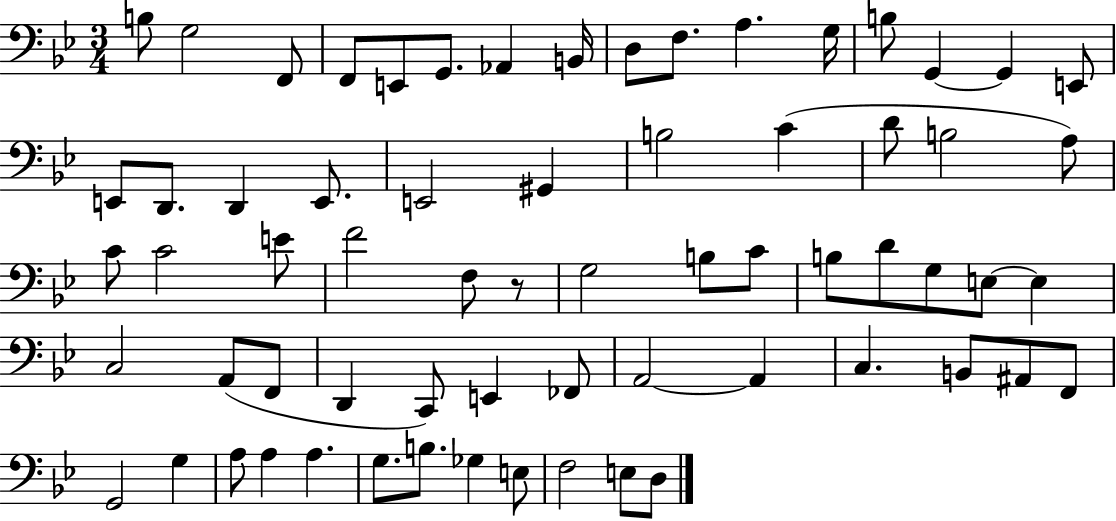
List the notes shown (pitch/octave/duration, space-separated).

B3/e G3/h F2/e F2/e E2/e G2/e. Ab2/q B2/s D3/e F3/e. A3/q. G3/s B3/e G2/q G2/q E2/e E2/e D2/e. D2/q E2/e. E2/h G#2/q B3/h C4/q D4/e B3/h A3/e C4/e C4/h E4/e F4/h F3/e R/e G3/h B3/e C4/e B3/e D4/e G3/e E3/e E3/q C3/h A2/e F2/e D2/q C2/e E2/q Fb2/e A2/h A2/q C3/q. B2/e A#2/e F2/e G2/h G3/q A3/e A3/q A3/q. G3/e. B3/e. Gb3/q E3/e F3/h E3/e D3/e